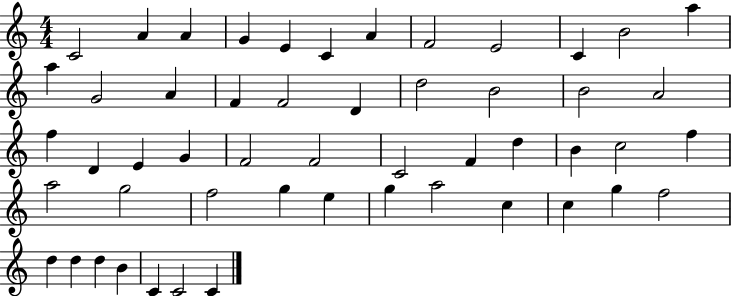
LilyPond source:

{
  \clef treble
  \numericTimeSignature
  \time 4/4
  \key c \major
  c'2 a'4 a'4 | g'4 e'4 c'4 a'4 | f'2 e'2 | c'4 b'2 a''4 | \break a''4 g'2 a'4 | f'4 f'2 d'4 | d''2 b'2 | b'2 a'2 | \break f''4 d'4 e'4 g'4 | f'2 f'2 | c'2 f'4 d''4 | b'4 c''2 f''4 | \break a''2 g''2 | f''2 g''4 e''4 | g''4 a''2 c''4 | c''4 g''4 f''2 | \break d''4 d''4 d''4 b'4 | c'4 c'2 c'4 | \bar "|."
}